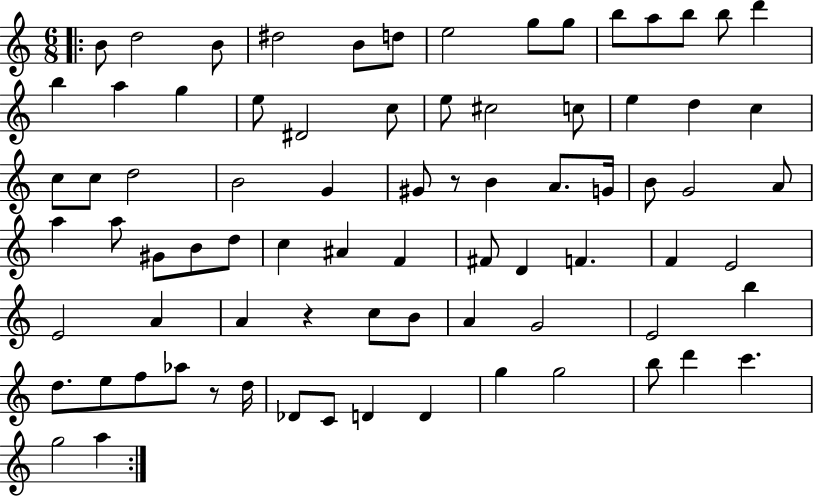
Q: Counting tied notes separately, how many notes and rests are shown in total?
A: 79